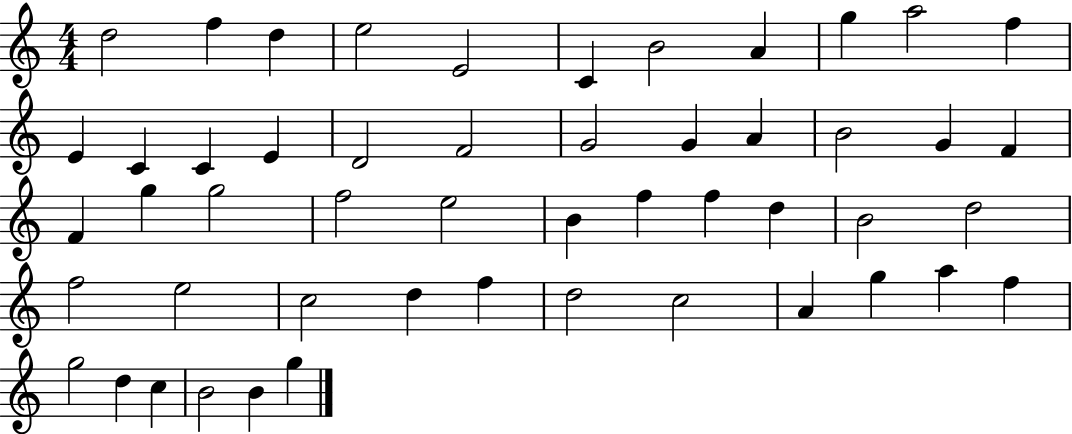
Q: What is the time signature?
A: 4/4